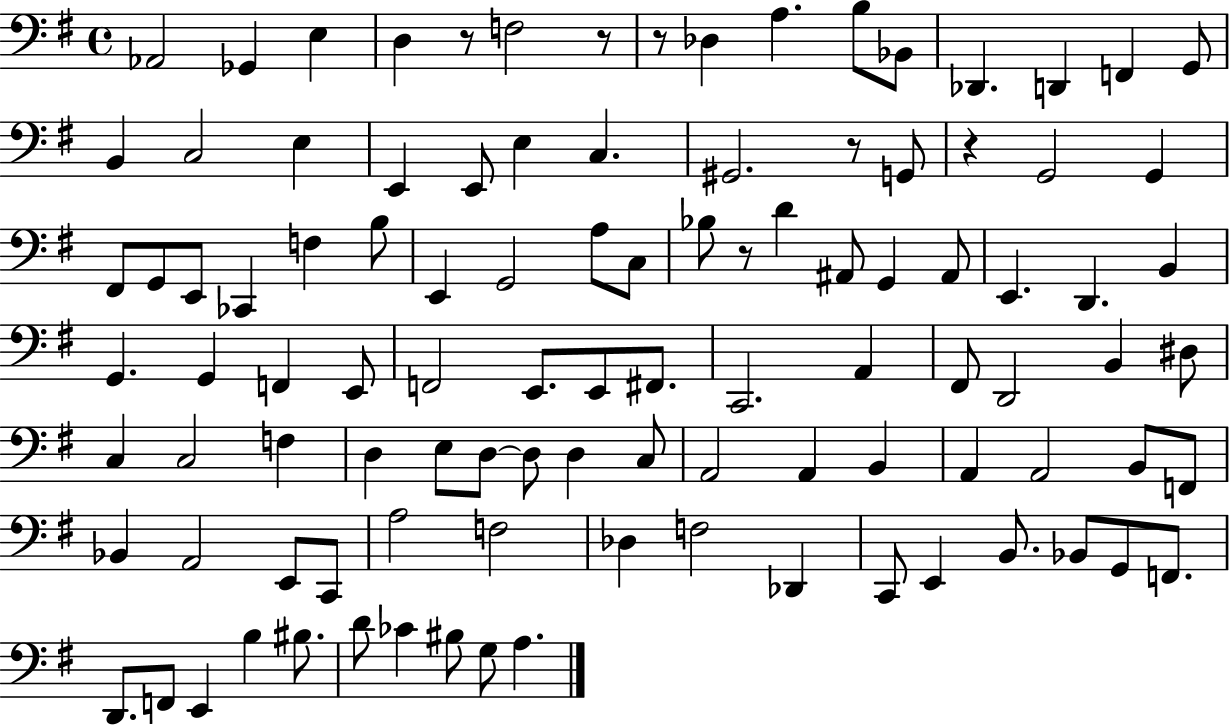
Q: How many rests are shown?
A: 6